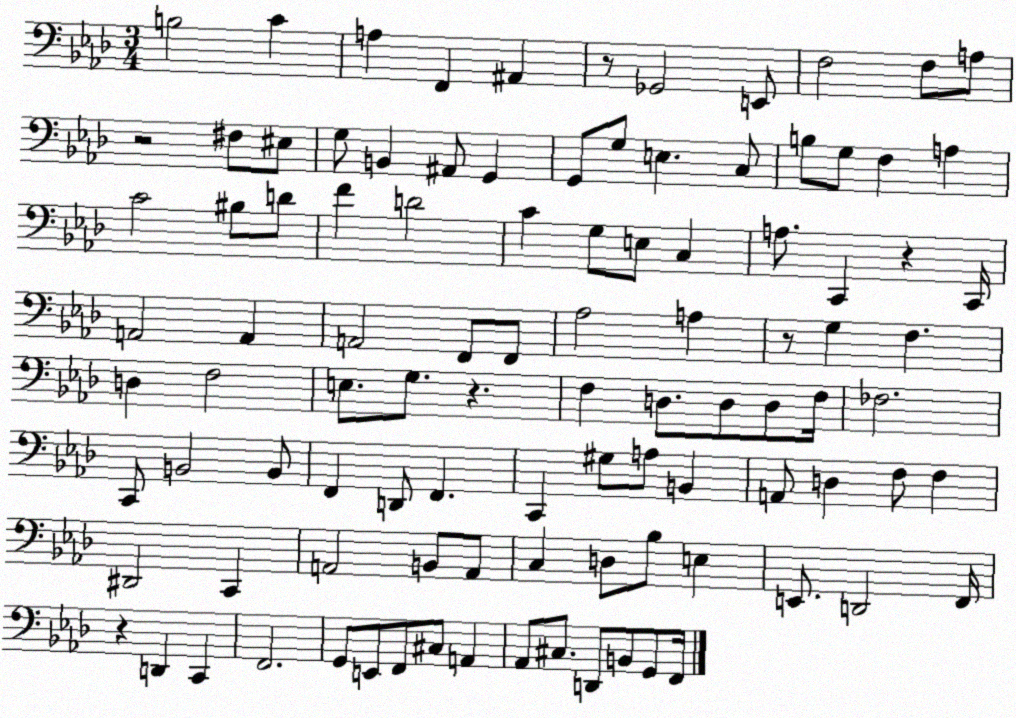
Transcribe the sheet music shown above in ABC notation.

X:1
T:
M:3/4
L:1/8
K:Ab clef=bass
=B,4 C2 | =A,2 F,,2 ^A,,2 | z _G,,4 =E,, | F,4 F, =A, |
z4 ^F, ^E, | G, =B,,2 ^A,, G,,2 | G,, G, =E,3 C, | =B, G, F,2 =A,2 |
C4 ^B, =D | F2 =D4 | C2 G, =E, C,2 | =A,3/2 C,,2 z2 C,,/2 |
=A,,4 =A,,2 | =A,,4 F,, F,, | A,4 =A,2 | z G,2 F,3 |
=D,2 F,4 | =E,3/2 G,3/2 z3 | F,2 =D,3/2 =D, =D, F,/2 | _F,6 |
C,, =B,,4 =B,, | F,,2 =D,, F,,3 | C,,2 ^G, =A, =B,,2 | =A,, =D,2 F, F,2 |
^D,,4 C,,2 | =A,,4 =B,, =A,, | C,2 =D, B, =E,2 | =E,,3/2 =D,,4 F,,/2 |
z2 =D,,2 C,,2 | F,,6 | G,, =E,, F,, ^C, =A,,2 | A,, ^C,3/2 =D,, =B,, G,, F,,/2 |]